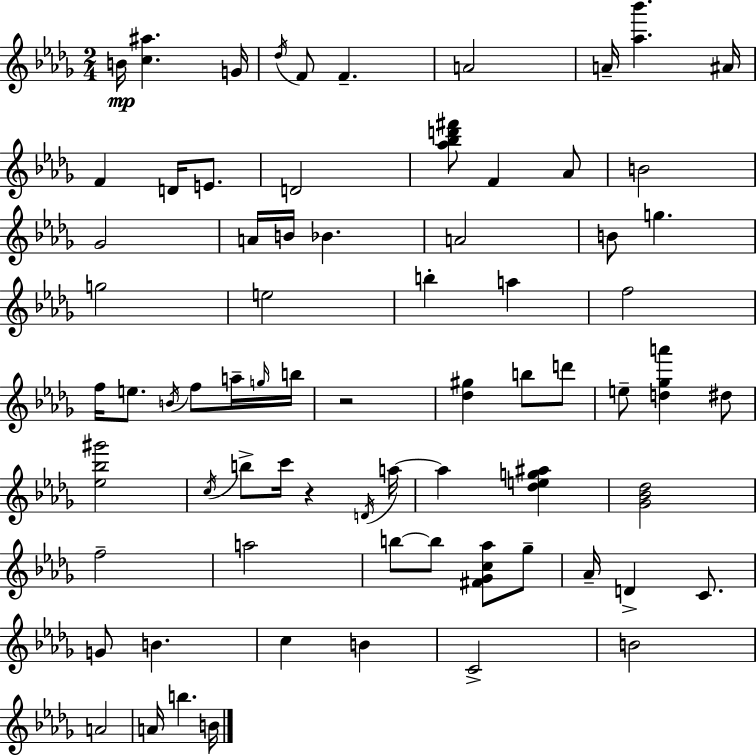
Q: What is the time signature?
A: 2/4